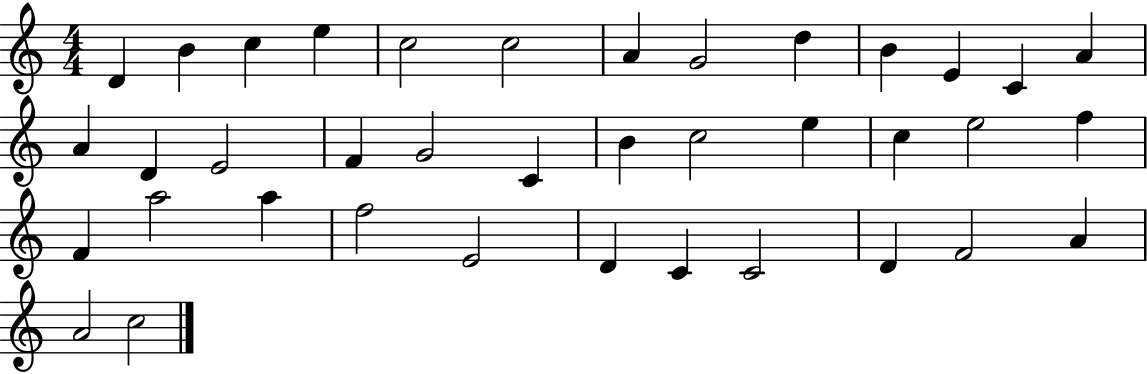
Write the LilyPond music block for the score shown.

{
  \clef treble
  \numericTimeSignature
  \time 4/4
  \key c \major
  d'4 b'4 c''4 e''4 | c''2 c''2 | a'4 g'2 d''4 | b'4 e'4 c'4 a'4 | \break a'4 d'4 e'2 | f'4 g'2 c'4 | b'4 c''2 e''4 | c''4 e''2 f''4 | \break f'4 a''2 a''4 | f''2 e'2 | d'4 c'4 c'2 | d'4 f'2 a'4 | \break a'2 c''2 | \bar "|."
}